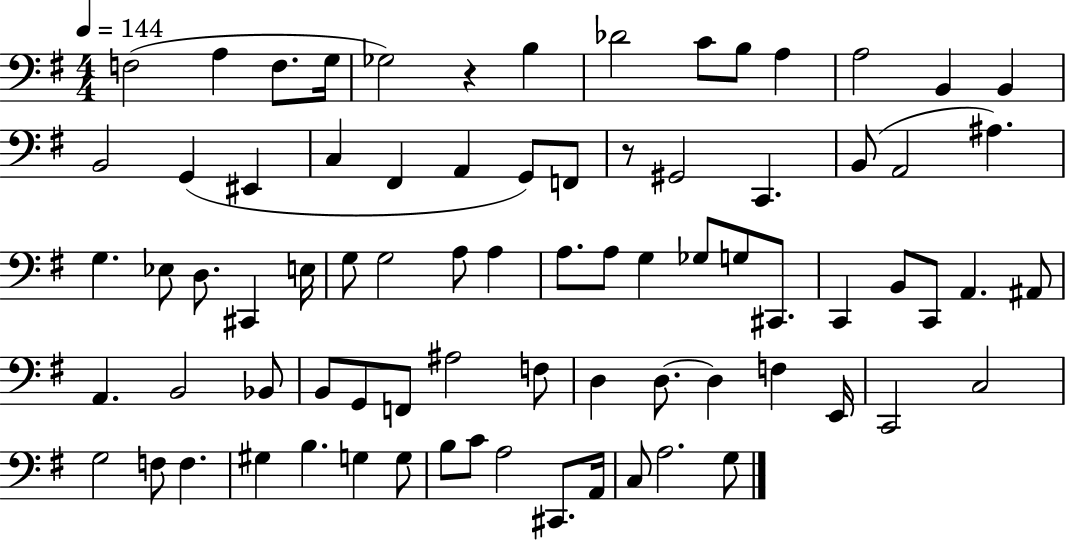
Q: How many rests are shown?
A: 2